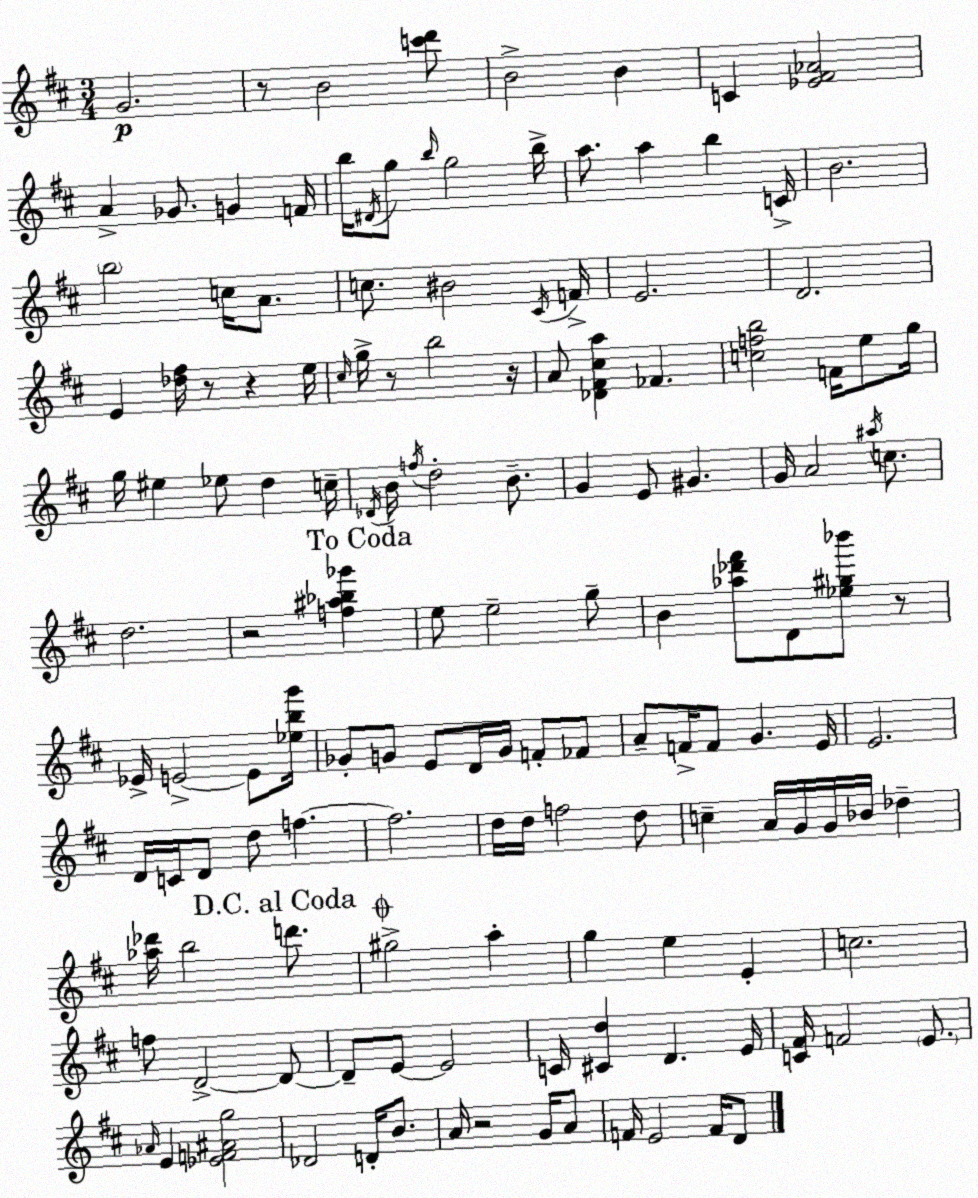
X:1
T:
M:3/4
L:1/8
K:D
!p!G6 | z B4 [=c'd'] | !accent!B4 B2 | =C2 [_EF_A]4 |
!accent!A2 _G3/2 =G2 =F/2 | b/2 {/^D/2} g {b/2} g4 !accent!b/2 | a3/2 a2 b2 !accent!=C/2 | B6 |
b4 =c/2 A3/2 | =c3/2 ^B4 {/^C/2} !accent!=F/2 | E6 | D6 |
E2 [_df]/2 z z2 e/2 | {c/2} !accent!g/2 z b4 z/2 | A [_DFca]2 _F3 | [=c=fb]4 =F/2 e g/2 |
g/2 ^e2 _e d2 !tenuto!=c/2 | {/_D/2} B/2 {/=f/2} .=d4 !tenuto!B3/2 | G2 E ^G3 | G/2 A4 {/^a/2} =c3/2 |
d6 | z4 [=f^a_b_g']2 "^To Coda"| e !tenuto!e4 !tenuto!g | B2 [_a_d'f'] =D [_e^g_b'] z |
!accent!_E/2 !accent!=E4- =E [_ebg']/2 | ._G =G E D/2 =G/2 .=F _F | !tenuto!A !accent!=F/2 =F G3 E/2 | E6 |
D/2 =C/2 D d =f3- | =f6 | d/2 d/2 =f4 d | !tenuto!=c2 A/2 G/2 G/2 _B/2 !tenuto!_d2 |
[_a_d']/2 b4 =d'3/2 "^D.C. al Coda"| !coda!!accent!^g4 .a2 | g2 e2 .E2 | =c6 |
=f !accent!D4- D- | !tenuto!D E- E4 | =C/2 [^Cd]2 D3 E/2 | [=CF]/2 =F4 E3/2 |
{_A/2} E2 [_E=F^Ag]4 | _D4 .=D/2 B3/2 | A/2 z4 G/2 A | =F/2 E4 =F/2 D |]